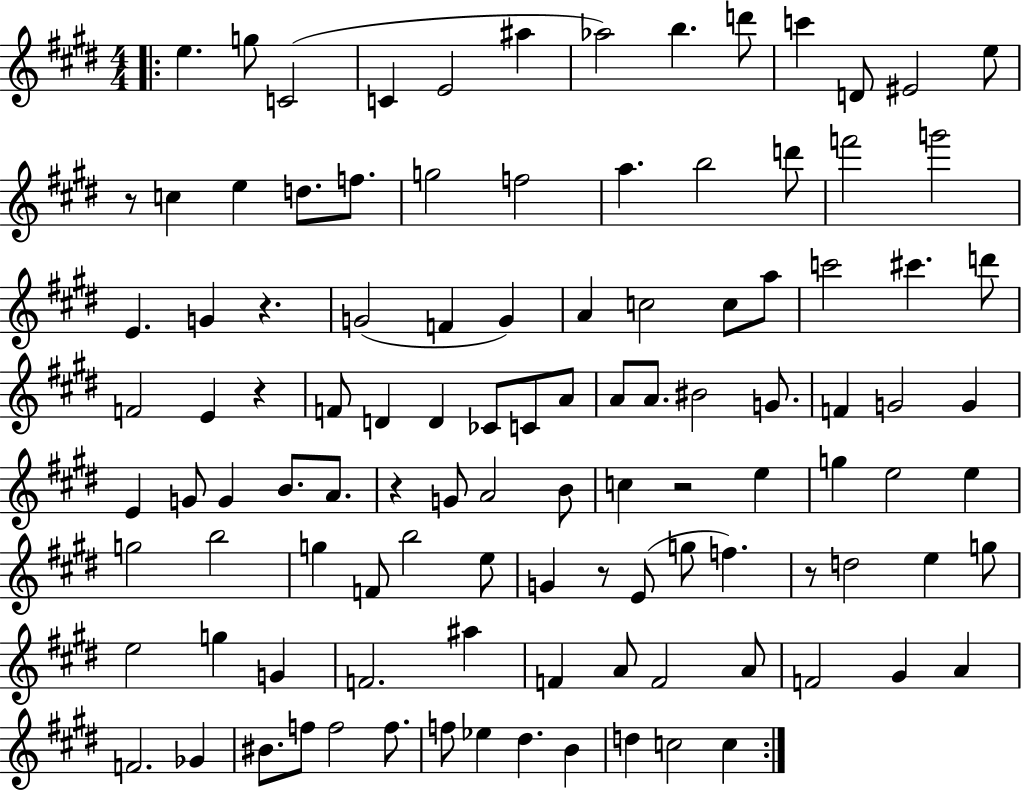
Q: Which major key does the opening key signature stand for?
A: E major